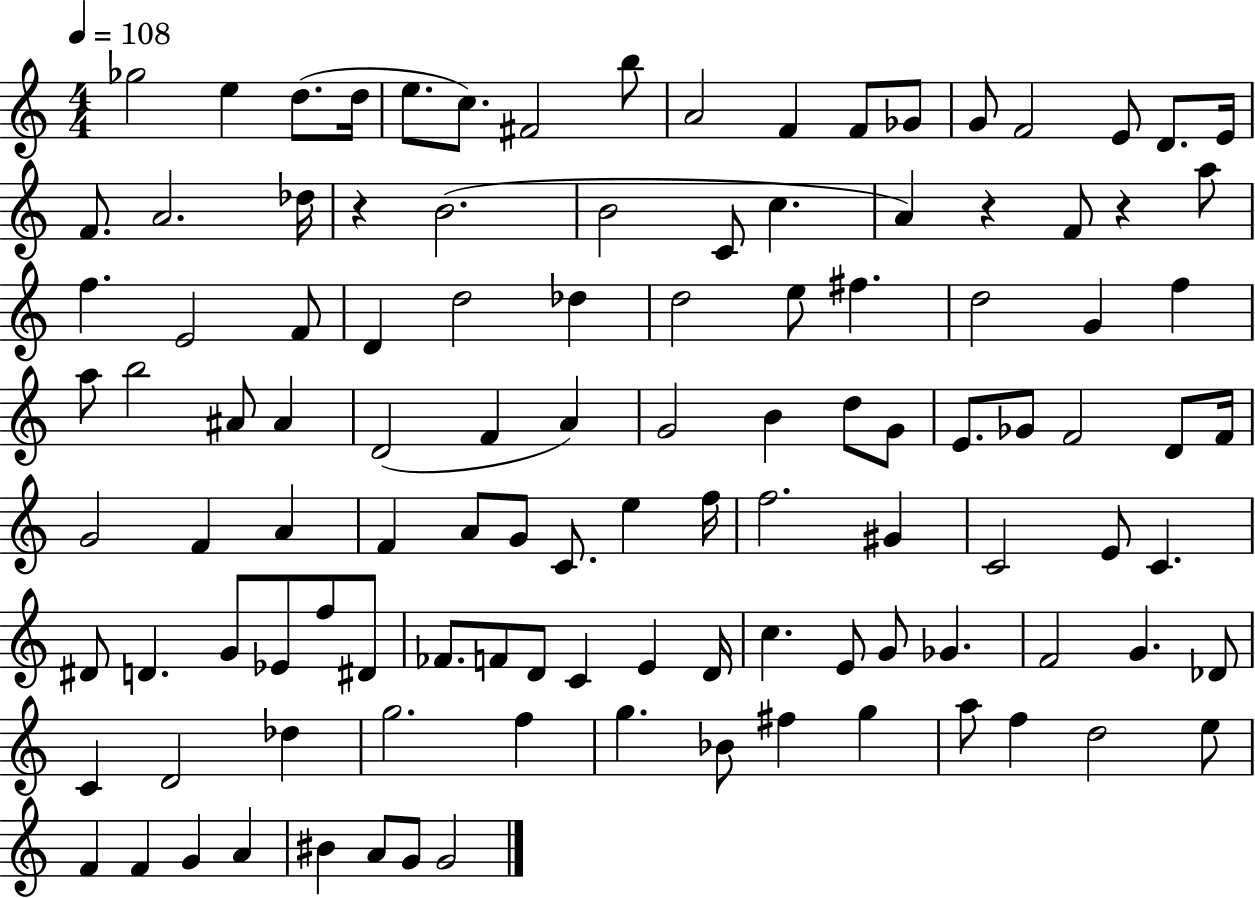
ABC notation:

X:1
T:
M:4/4
L:1/8
Q:1/4=108
K:C
_g4 e2 (d3/2 d/2 | e3/2 c3/2) ^F4 b | A4 F2 F _G | G F4 E D3/2 E/2 |
F3/2 A6 _d/2 | z2 (B6 | B4 C c3 | A2) z2 F z2 a |
f3 E4 F | D2 d4 _d2 | d4 e ^f3 | d4 G2 f2 |
a b4 ^A ^A2 | (D4 F2 A2) | G4 B2 d G | E3/2 _G F4 D F/2 |
G4 F2 A2 | F2 A G C3/2 e2 f/2 | f6 ^G2 | C4 E C3 |
^D =D3 G _E f ^D | _F3/2 =F D C2 E2 D/2 | c3 E G _G3 | F4 G3 _D |
C2 D4 _d2 | g6 f2 | g3 _B ^f2 g2 | a f2 d4 e |
F2 F2 G2 A2 | ^B2 A G G4 |]